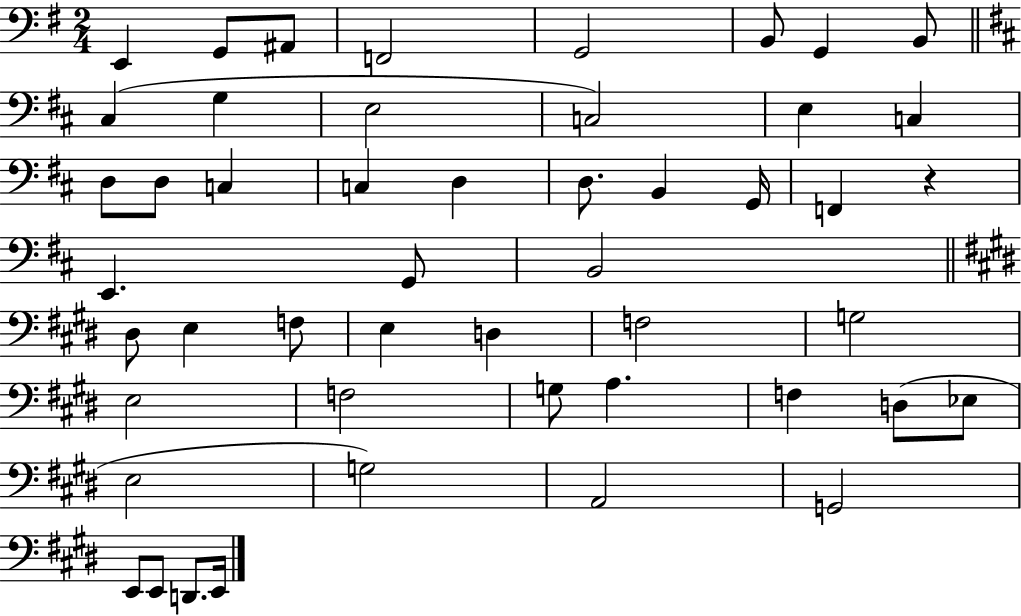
{
  \clef bass
  \numericTimeSignature
  \time 2/4
  \key g \major
  e,4 g,8 ais,8 | f,2 | g,2 | b,8 g,4 b,8 | \break \bar "||" \break \key d \major cis4( g4 | e2 | c2) | e4 c4 | \break d8 d8 c4 | c4 d4 | d8. b,4 g,16 | f,4 r4 | \break e,4. g,8 | b,2 | \bar "||" \break \key e \major dis8 e4 f8 | e4 d4 | f2 | g2 | \break e2 | f2 | g8 a4. | f4 d8( ees8 | \break e2 | g2) | a,2 | g,2 | \break e,8 e,8 d,8. e,16 | \bar "|."
}